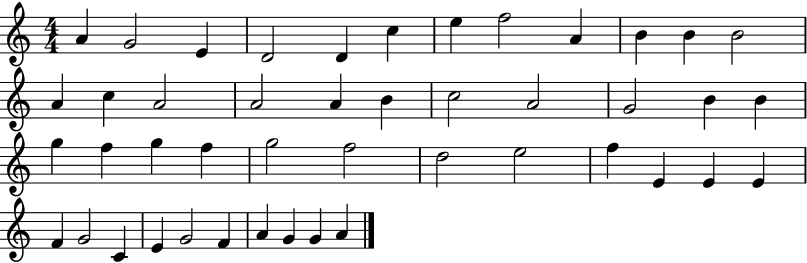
X:1
T:
M:4/4
L:1/8
K:C
A2 G4 E2 | D4 D2 c2 | e2 f4 A2 | B2 B2 B4 |
A2 c2 A4 | A4 A2 B2 | c4 A4 | G4 B2 B2 |
g2 f2 g2 f2 | g4 f4 | d4 e4 | f2 E2 E2 E2 |
F2 G4 C2 | E2 G4 F2 | A2 G2 G2 A2 |]